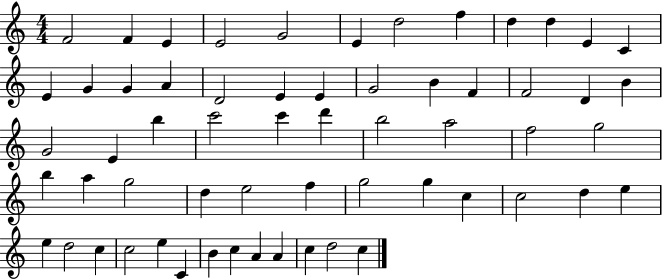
F4/h F4/q E4/q E4/h G4/h E4/q D5/h F5/q D5/q D5/q E4/q C4/q E4/q G4/q G4/q A4/q D4/h E4/q E4/q G4/h B4/q F4/q F4/h D4/q B4/q G4/h E4/q B5/q C6/h C6/q D6/q B5/h A5/h F5/h G5/h B5/q A5/q G5/h D5/q E5/h F5/q G5/h G5/q C5/q C5/h D5/q E5/q E5/q D5/h C5/q C5/h E5/q C4/q B4/q C5/q A4/q A4/q C5/q D5/h C5/q